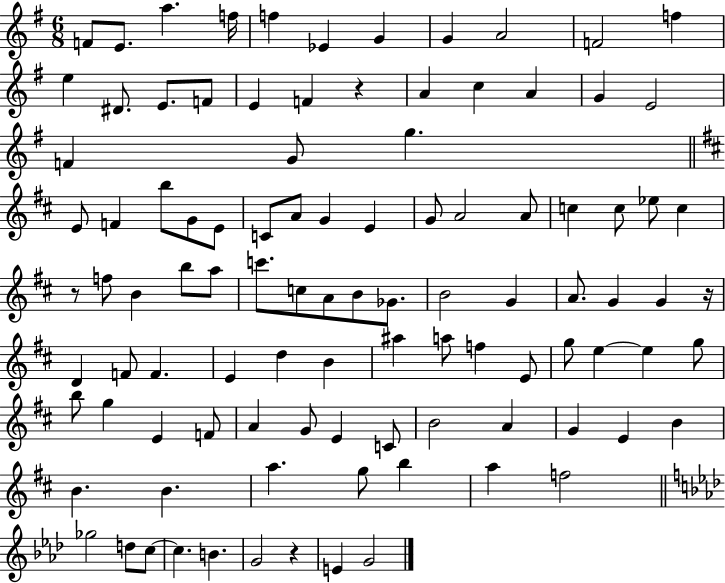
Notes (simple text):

F4/e E4/e. A5/q. F5/s F5/q Eb4/q G4/q G4/q A4/h F4/h F5/q E5/q D#4/e. E4/e. F4/e E4/q F4/q R/q A4/q C5/q A4/q G4/q E4/h F4/q G4/e G5/q. E4/e F4/q B5/e G4/e E4/e C4/e A4/e G4/q E4/q G4/e A4/h A4/e C5/q C5/e Eb5/e C5/q R/e F5/e B4/q B5/e A5/e C6/e. C5/e A4/e B4/e Gb4/e. B4/h G4/q A4/e. G4/q G4/q R/s D4/q F4/e F4/q. E4/q D5/q B4/q A#5/q A5/e F5/q E4/e G5/e E5/q E5/q G5/e B5/e G5/q E4/q F4/e A4/q G4/e E4/q C4/e B4/h A4/q G4/q E4/q B4/q B4/q. B4/q. A5/q. G5/e B5/q A5/q F5/h Gb5/h D5/e C5/e C5/q. B4/q. G4/h R/q E4/q G4/h